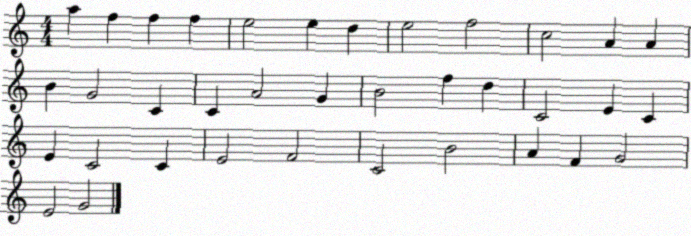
X:1
T:
M:4/4
L:1/8
K:C
a2 f2 f2 f2 | e4 e2 d2 | e4 f4 | c4 A2 A2 |
B2 G4 C2 | C2 A4 G2 | B4 f2 d2 | C4 E2 C2 |
E2 C4 C2 | E4 F4 | C4 B4 | A2 F2 G4 |
E4 G4 |]